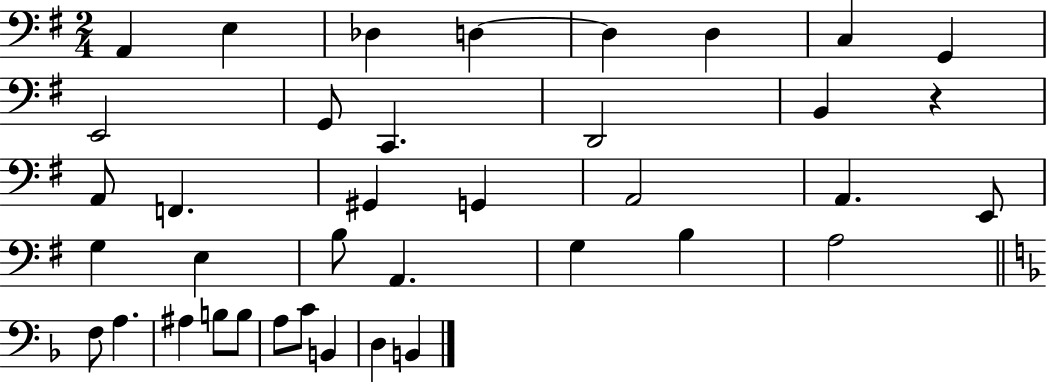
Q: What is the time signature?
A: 2/4